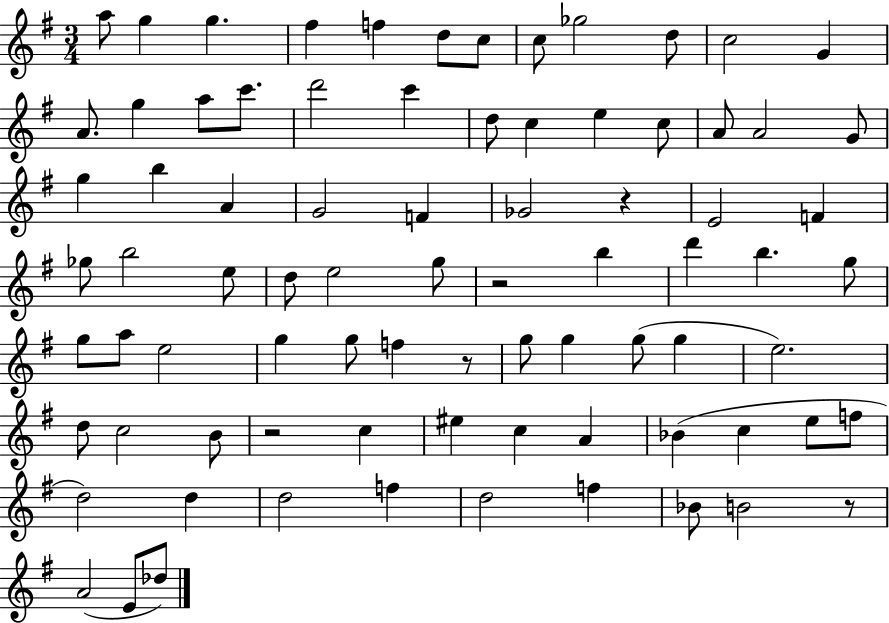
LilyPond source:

{
  \clef treble
  \numericTimeSignature
  \time 3/4
  \key g \major
  a''8 g''4 g''4. | fis''4 f''4 d''8 c''8 | c''8 ges''2 d''8 | c''2 g'4 | \break a'8. g''4 a''8 c'''8. | d'''2 c'''4 | d''8 c''4 e''4 c''8 | a'8 a'2 g'8 | \break g''4 b''4 a'4 | g'2 f'4 | ges'2 r4 | e'2 f'4 | \break ges''8 b''2 e''8 | d''8 e''2 g''8 | r2 b''4 | d'''4 b''4. g''8 | \break g''8 a''8 e''2 | g''4 g''8 f''4 r8 | g''8 g''4 g''8( g''4 | e''2.) | \break d''8 c''2 b'8 | r2 c''4 | eis''4 c''4 a'4 | bes'4( c''4 e''8 f''8 | \break d''2) d''4 | d''2 f''4 | d''2 f''4 | bes'8 b'2 r8 | \break a'2( e'8 des''8) | \bar "|."
}